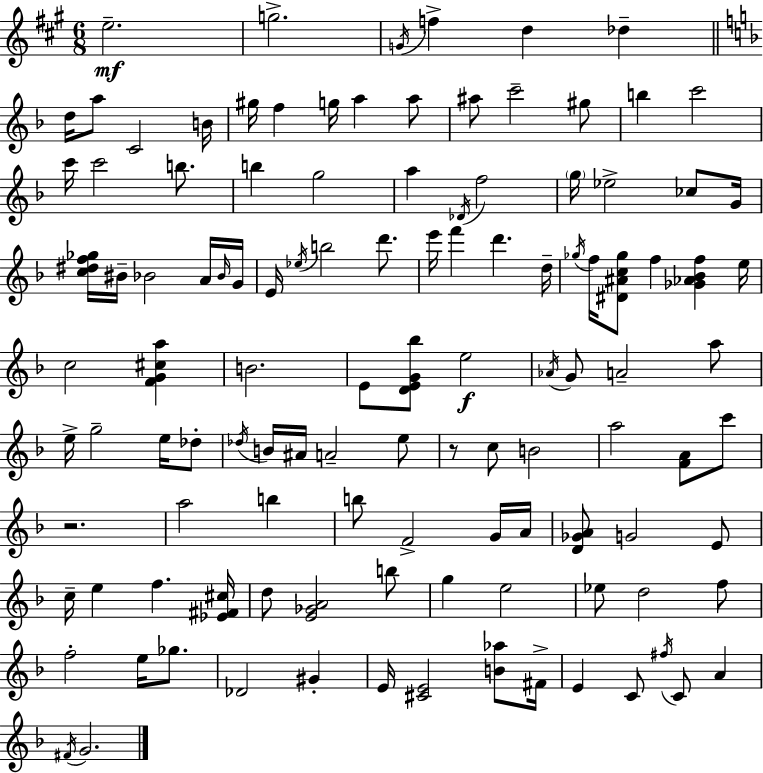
E5/h. G5/h. {G4/s} F5/q D5/q Db5/q D5/s A5/e C4/h B4/s G#5/s F5/q G5/s A5/q A5/e A#5/e C6/h G#5/e B5/q C6/h C6/s C6/h B5/e. B5/q G5/h A5/q {Db4/s} F5/h G5/s Eb5/h Cb5/e G4/s [C5,D#5,F5,Gb5]/s B#4/s Bb4/h A4/s {Bb4/s} G4/s E4/s {Eb5/s} B5/h D6/e. E6/s F6/q D6/q. D5/s {Gb5/s} F5/s [D#4,A#4,C5,Gb5]/e F5/q [Gb4,Ab4,Bb4,F5]/q E5/s C5/h [F4,G4,C#5,A5]/q B4/h. E4/e [D4,E4,G4,Bb5]/e E5/h {Ab4/s} G4/e A4/h A5/e E5/s G5/h E5/s Db5/e {Db5/s} B4/s A#4/s A4/h E5/e R/e C5/e B4/h A5/h [F4,A4]/e C6/e R/h. A5/h B5/q B5/e F4/h G4/s A4/s [D4,Gb4,A4]/e G4/h E4/e C5/s E5/q F5/q. [Eb4,F#4,C#5]/s D5/e [E4,Gb4,A4]/h B5/e G5/q E5/h Eb5/e D5/h F5/e F5/h E5/s Gb5/e. Db4/h G#4/q E4/s [C#4,E4]/h [B4,Ab5]/e F#4/s E4/q C4/e {F#5/s} C4/e A4/q {F#4/s} G4/h.